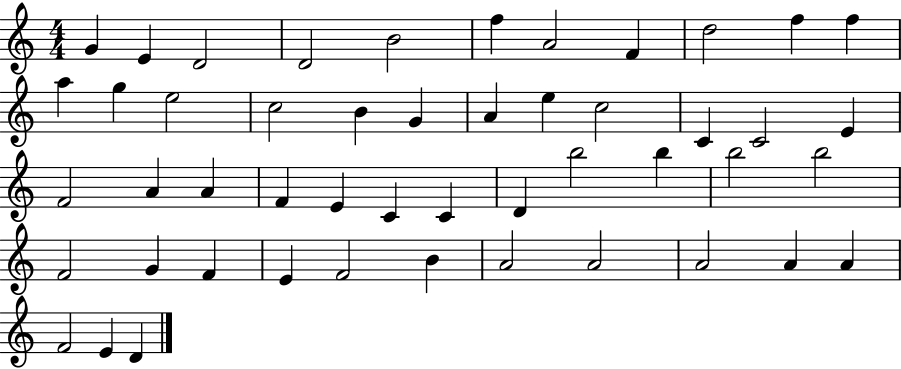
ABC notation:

X:1
T:
M:4/4
L:1/8
K:C
G2 E2 D4 | D4 B4 | f2 A4 F2 | d4 f2 f2 |
a2 g2 e4 | c4 B2 G2 | A2 e2 c4 | C2 C4 E2 |
F4 A2 A2 | F2 E2 C2 C2 | D2 b4 b2 | b4 b4 |
F4 G2 F2 | E2 F4 B2 | A4 A4 | A4 A2 A2 |
F4 E2 D2 |]